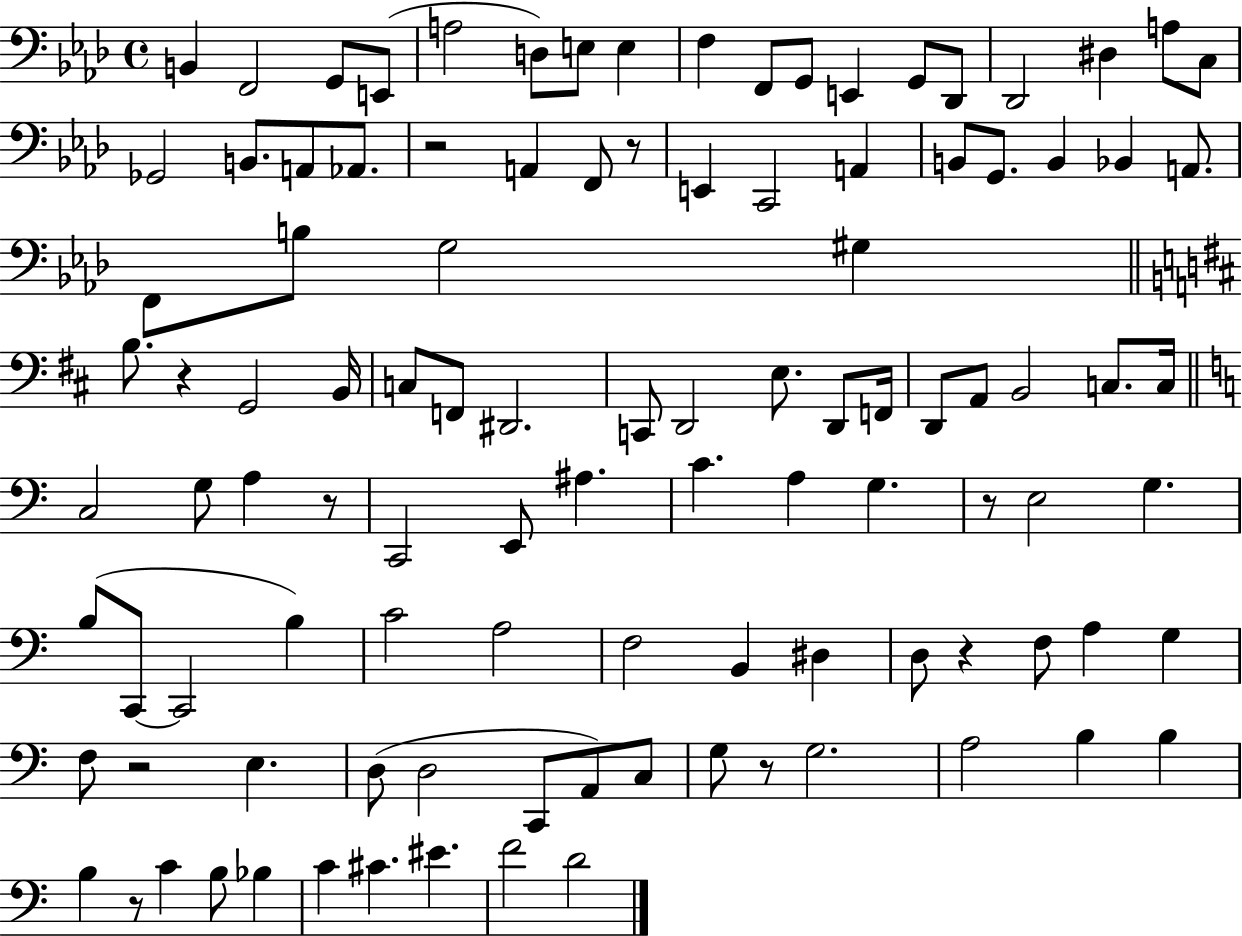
{
  \clef bass
  \time 4/4
  \defaultTimeSignature
  \key aes \major
  b,4 f,2 g,8 e,8( | a2 d8) e8 e4 | f4 f,8 g,8 e,4 g,8 des,8 | des,2 dis4 a8 c8 | \break ges,2 b,8. a,8 aes,8. | r2 a,4 f,8 r8 | e,4 c,2 a,4 | b,8 g,8. b,4 bes,4 a,8. | \break f,8 b8 g2 gis4 | \bar "||" \break \key d \major b8. r4 g,2 b,16 | c8 f,8 dis,2. | c,8 d,2 e8. d,8 f,16 | d,8 a,8 b,2 c8. c16 | \break \bar "||" \break \key c \major c2 g8 a4 r8 | c,2 e,8 ais4. | c'4. a4 g4. | r8 e2 g4. | \break b8( c,8~ c,2 b4) | c'2 a2 | f2 b,4 dis4 | d8 r4 f8 a4 g4 | \break f8 r2 e4. | d8( d2 c,8 a,8) c8 | g8 r8 g2. | a2 b4 b4 | \break b4 r8 c'4 b8 bes4 | c'4 cis'4. eis'4. | f'2 d'2 | \bar "|."
}